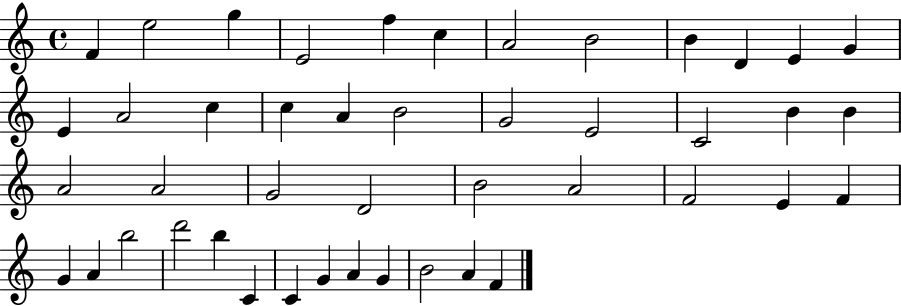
X:1
T:
M:C
L:1/8
K:C
F2 e4 g2 | E4 f2 c2 | A4 B4 | B2 D2 E2 G2 |
E2 A4 c2 | c2 A2 B4 | G4 E4 | C4 B2 B2 |
A4 A4 | G4 D4 | B4 A4 | F4 E2 F2 |
G2 A2 b4 | d'4 b2 C2 | C2 G2 A2 G2 | B4 A2 F2 |]